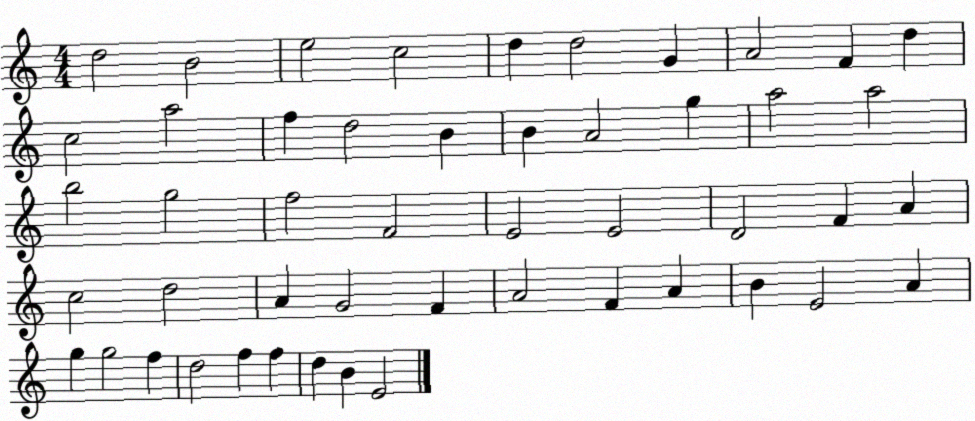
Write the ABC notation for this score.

X:1
T:
M:4/4
L:1/8
K:C
d4 B4 | e4 c4 | d2 d4 G2 | A4 F2 d2 |
c4 a4 | f2 d4 B2 | B2 A4 g2 | a4 a4 |
b4 g4 | f4 F4 | E4 E4 | D4 F2 A2 |
c4 d4 | A2 G4 F2 | A4 F2 A2 | B2 E4 A2 |
g2 g4 f2 | d4 f2 f2 | d2 B2 E4 |]